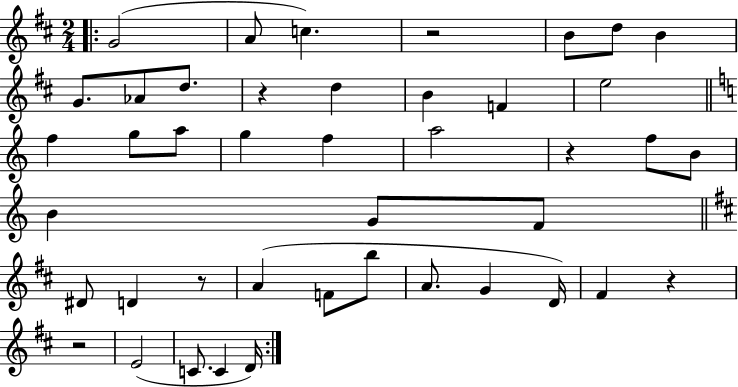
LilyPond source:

{
  \clef treble
  \numericTimeSignature
  \time 2/4
  \key d \major
  \repeat volta 2 { \bar ".|:" g'2( | a'8 c''4.) | r2 | b'8 d''8 b'4 | \break g'8. aes'8 d''8. | r4 d''4 | b'4 f'4 | e''2 | \break \bar "||" \break \key a \minor f''4 g''8 a''8 | g''4 f''4 | a''2 | r4 f''8 b'8 | \break b'4 g'8 f'8 | \bar "||" \break \key d \major dis'8 d'4 r8 | a'4( f'8 b''8 | a'8. g'4 d'16) | fis'4 r4 | \break r2 | e'2( | c'8. c'4 d'16) | }
}